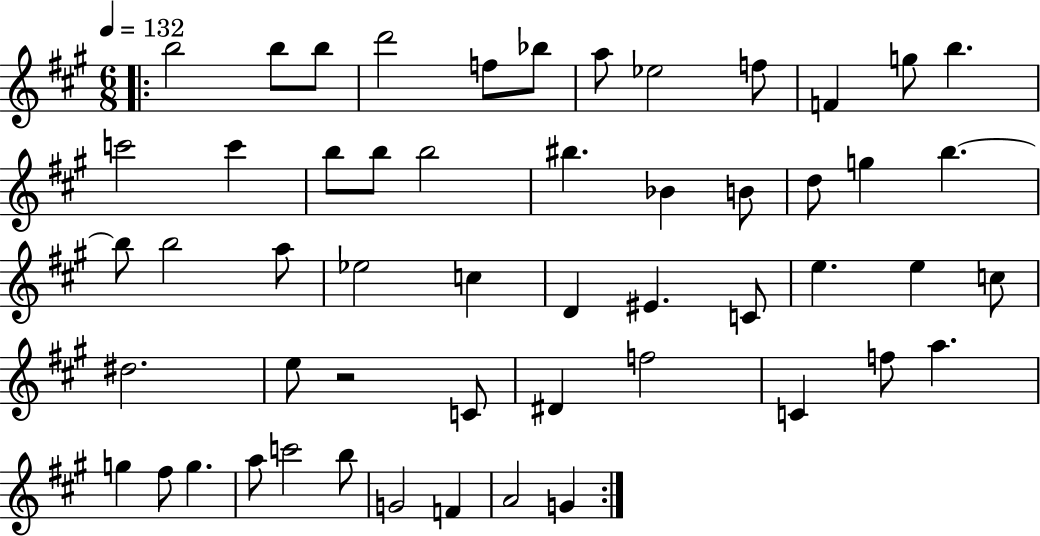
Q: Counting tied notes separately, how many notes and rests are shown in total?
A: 53